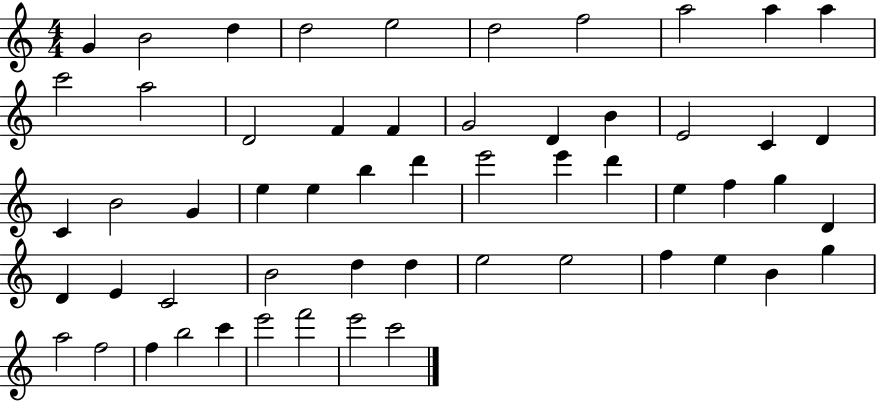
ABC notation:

X:1
T:
M:4/4
L:1/8
K:C
G2 B4 d2 | d4 e4 | d4 f4 | a4 a2 a2 |
c'4 a4 | D4 F2 F2 | G4 D2 B2 | E4 C2 D2 |
C2 B4 G2 | e2 e2 b2 d'2 | e'4 e'2 d'2 | e2 f2 g2 D2 |
D2 E2 C4 | B4 d2 d2 | e4 e4 | f2 e2 B2 g2 |
a4 f4 | f2 b4 c'2 | e'4 f'4 | e'4 c'4 |]